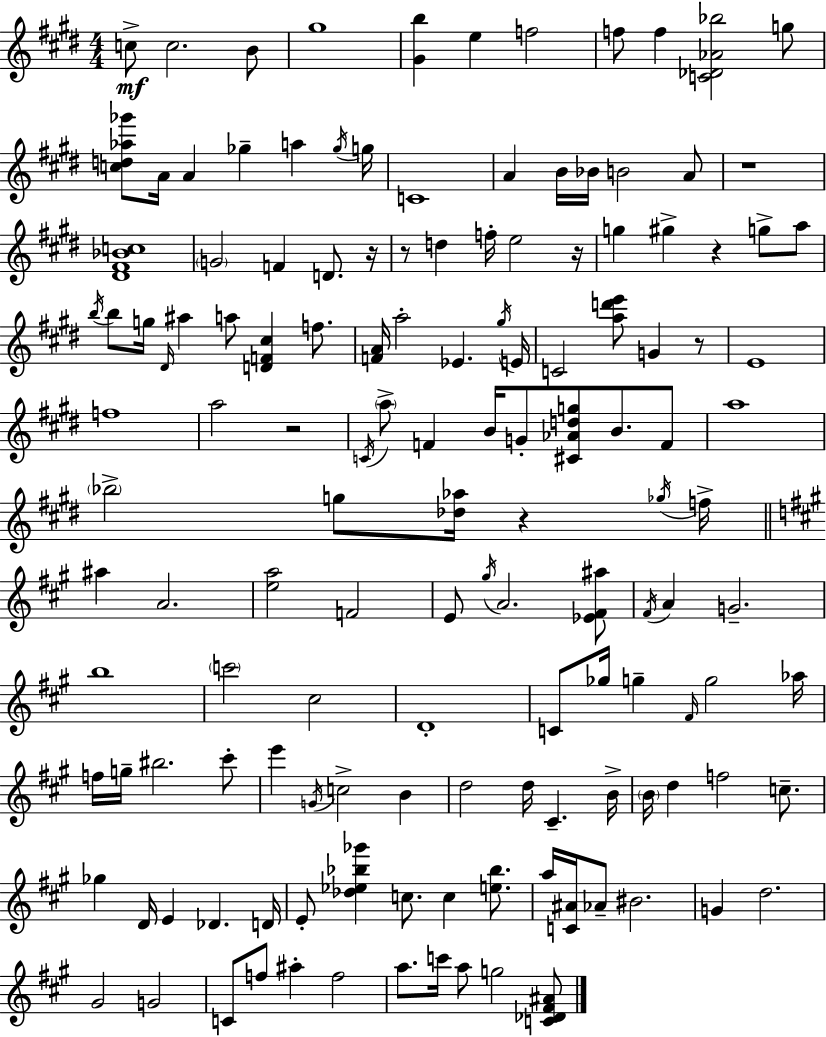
C5/e C5/h. B4/e G#5/w [G#4,B5]/q E5/q F5/h F5/e F5/q [C4,Db4,Ab4,Bb5]/h G5/e [C5,D5,Ab5,Gb6]/e A4/s A4/q Gb5/q A5/q {Gb5/s} G5/s C4/w A4/q B4/s Bb4/s B4/h A4/e R/w [D#4,F#4,Bb4,C5]/w G4/h F4/q D4/e. R/s R/e D5/q F5/s E5/h R/s G5/q G#5/q R/q G5/e A5/e {B5/s} B5/e G5/s {D#4/s} A#5/q A5/e [D4,F4,C#5]/q F5/e. [F4,A4]/s A5/h Eb4/q. {G#5/s} E4/s C4/h [A5,D6,E6]/e G4/q R/e E4/w F5/w A5/h R/h {C4/s} A5/e F4/q B4/s G4/e [C#4,Ab4,D5,G5]/e B4/e. F4/e A5/w Bb5/h G5/e [Db5,Ab5]/s R/q {Gb5/s} F5/s A#5/q A4/h. [E5,A5]/h F4/h E4/e {G#5/s} A4/h. [Eb4,F#4,A#5]/e {F#4/s} A4/q G4/h. B5/w C6/h C#5/h D4/w C4/e Gb5/s G5/q {F#4/s} G5/h Ab5/s F5/s G5/s B#5/h. C#6/e E6/q {G4/s} C5/h B4/q D5/h D5/s C#4/q. B4/s B4/s D5/q F5/h C5/e. Gb5/q D4/s E4/q Db4/q. D4/s E4/e [Db5,Eb5,Bb5,Gb6]/q C5/e. C5/q [E5,Bb5]/e. A5/s [C4,A#4]/s Ab4/e B#4/h. G4/q D5/h. G#4/h G4/h C4/e F5/e A#5/q F5/h A5/e. C6/s A5/e G5/h [C4,Db4,F#4,A#4]/e